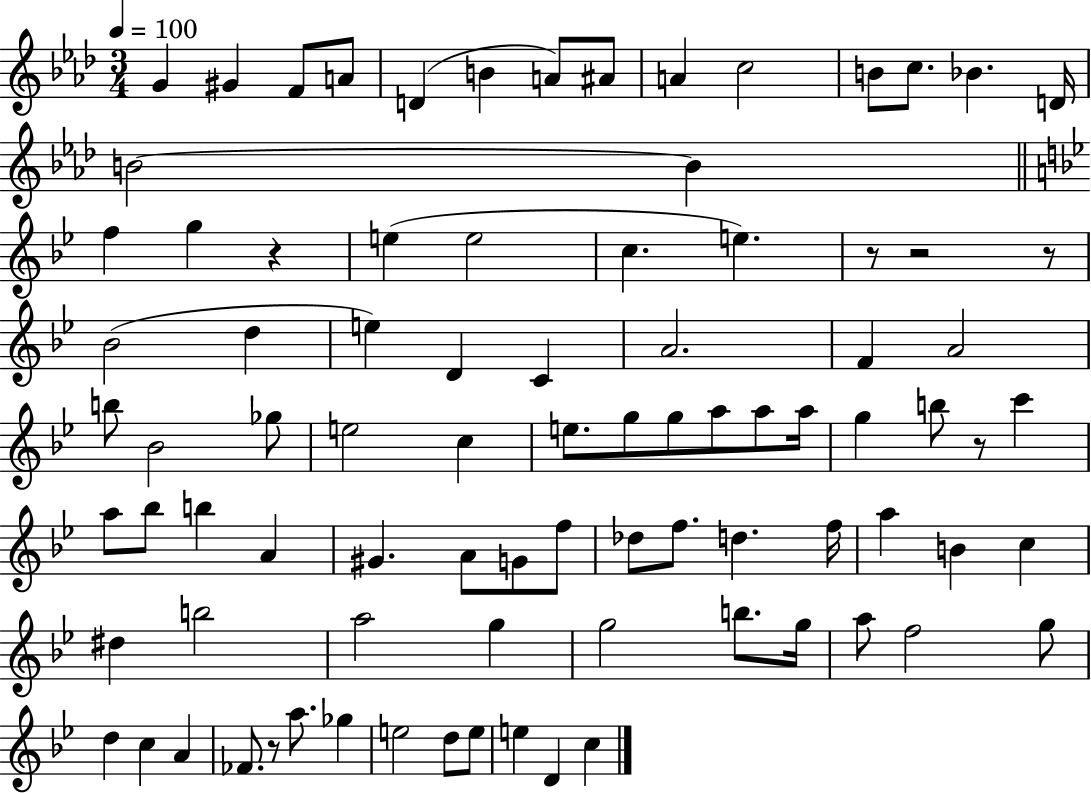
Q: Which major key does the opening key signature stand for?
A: Ab major